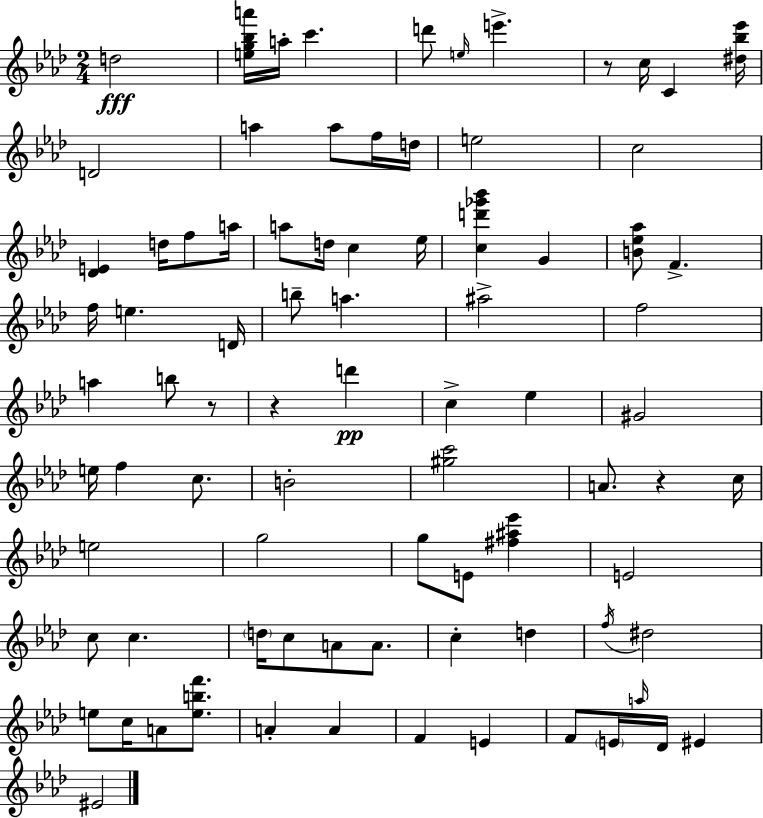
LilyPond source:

{
  \clef treble
  \numericTimeSignature
  \time 2/4
  \key aes \major
  d''2\fff | <e'' g'' bes'' a'''>16 a''16-. c'''4. | d'''8 \grace { e''16 } e'''4.-> | r8 c''16 c'4 <dis'' bes'' ees'''>16 | \break d'2 | a''4 a''8 f''16 d''16 | e''2 | c''2 | \break <des' e'>4 d''16 f''8 a''16 | a''8 d''16 c''4 ees''16 | <c'' d''' ges''' bes'''>4 g'4 | <b' ees'' aes''>8 f'4.-> | \break f''16 e''4. d'16 | b''8-- a''4. | ais''2-> | f''2 | \break a''4 b''8 r8 | r4 d'''4\pp | c''4-> ees''4 | gis'2 | \break e''16 f''4 c''8. | b'2-. | <gis'' c'''>2 | a'8. r4 c''16 | \break e''2 | g''2 | g''8 e'8 <fis'' ais'' ees'''>4 | e'2 | \break c''8 c''4. | \parenthesize d''16 c''8 a'8 a'8. | c''4-. d''4 | \acciaccatura { f''16 } dis''2 | \break e''8 c''16 a'8 <e'' b'' f'''>8. | a'4-. a'4 | f'4 e'4 | f'8 \parenthesize e'16 \grace { a''16 } des'16 eis'4 | \break eis'2 | \bar "|."
}